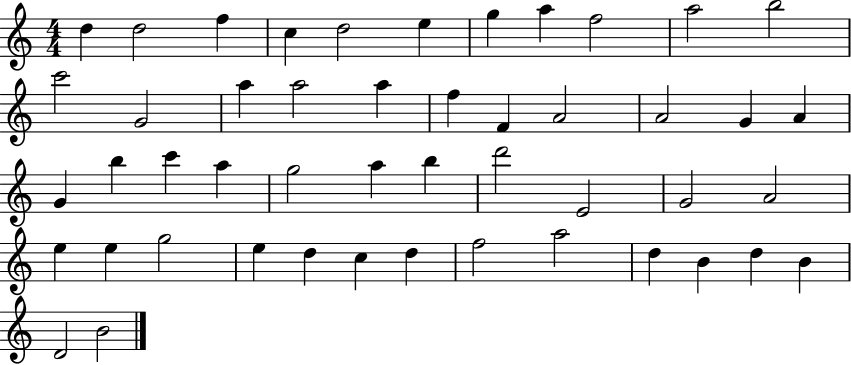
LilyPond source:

{
  \clef treble
  \numericTimeSignature
  \time 4/4
  \key c \major
  d''4 d''2 f''4 | c''4 d''2 e''4 | g''4 a''4 f''2 | a''2 b''2 | \break c'''2 g'2 | a''4 a''2 a''4 | f''4 f'4 a'2 | a'2 g'4 a'4 | \break g'4 b''4 c'''4 a''4 | g''2 a''4 b''4 | d'''2 e'2 | g'2 a'2 | \break e''4 e''4 g''2 | e''4 d''4 c''4 d''4 | f''2 a''2 | d''4 b'4 d''4 b'4 | \break d'2 b'2 | \bar "|."
}